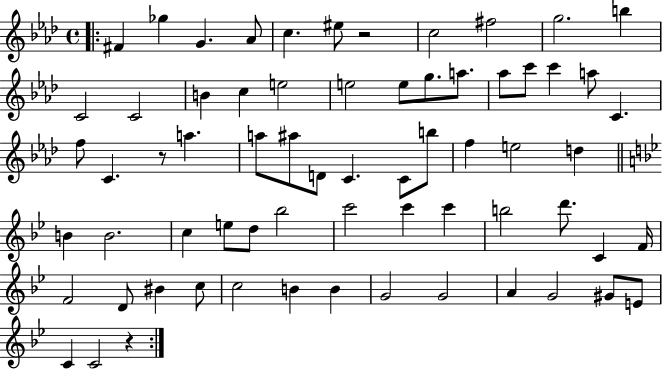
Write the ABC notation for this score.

X:1
T:
M:C
L:1/8
K:Ab
|: ^F2 _g2 =G3 A | c3 ^e z4 | c4 ^f4 | g6 =b2 |
C4 C4 | =B2 c2 =e4 | =e4 =e g3/2 =a3/2 | a c' c'2 =a C3 |
f C3 z =a3 | =a ^a =D C3 C =b | f2 =e4 =d2 ||
K:Gm
=B2 =B6 | c2 =e d b4 | c'4 c'2 c'2 | =b4 d'3/2 C2 F/2 |
F4 D ^B2 c | c4 =B2 =B2 | G4 G4 | A2 G4 ^G =E |
C2 C4 z2 :|